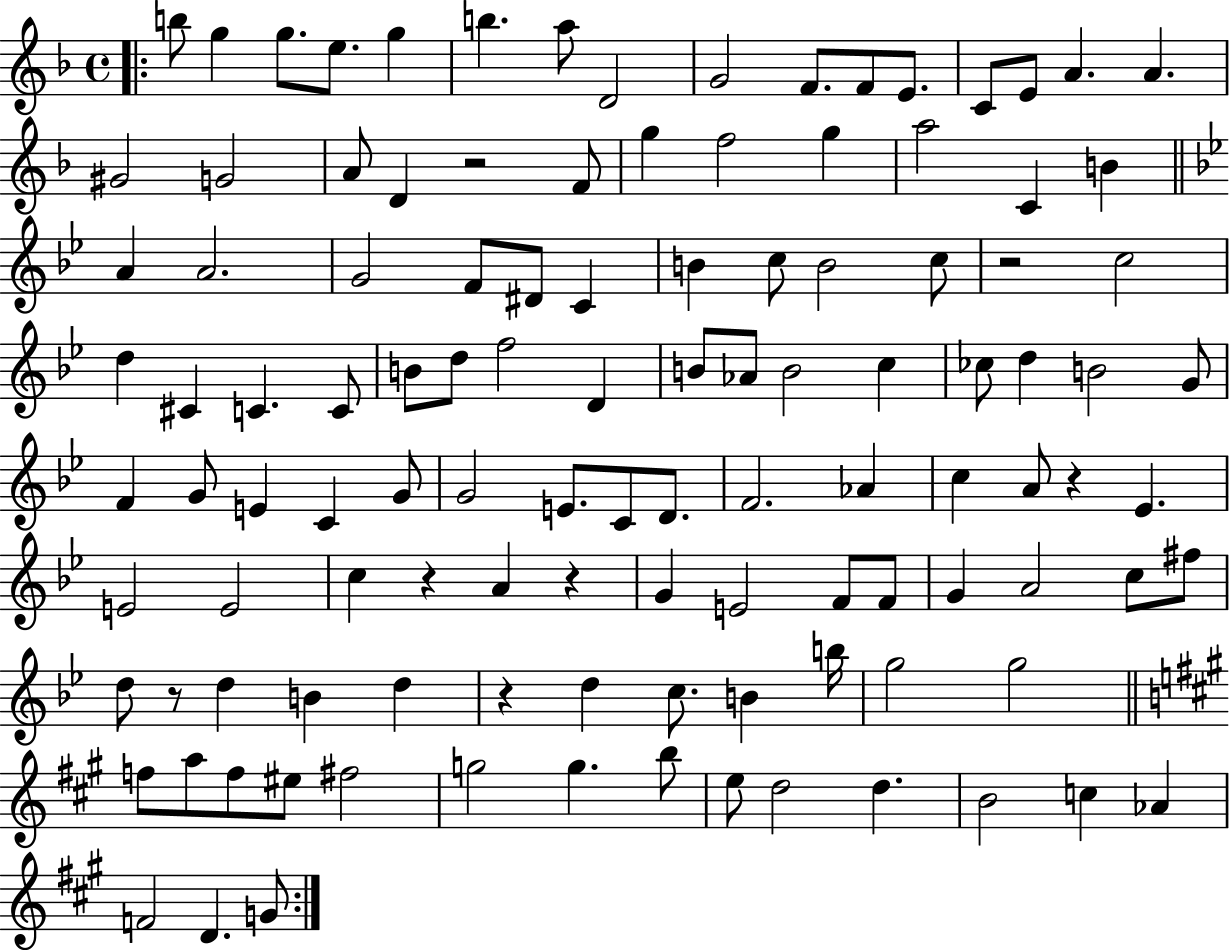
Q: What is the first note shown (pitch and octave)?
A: B5